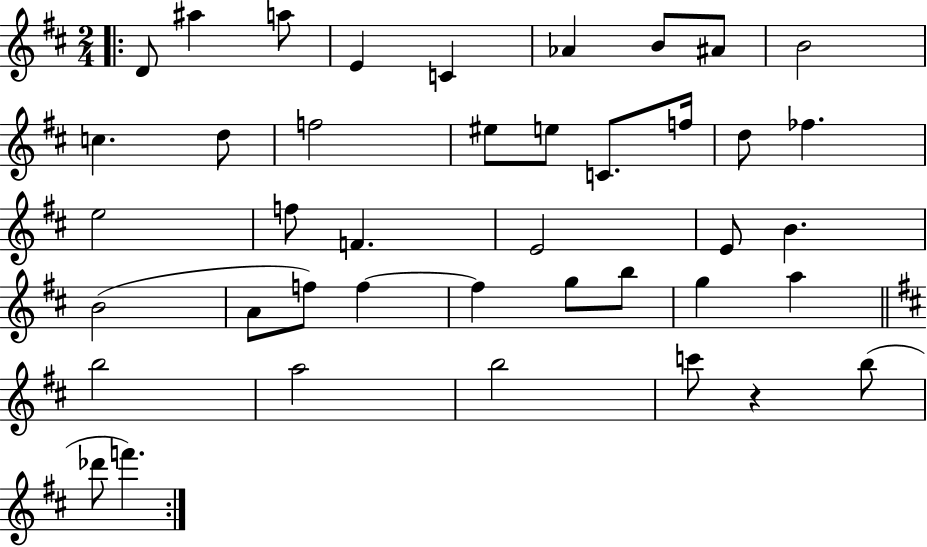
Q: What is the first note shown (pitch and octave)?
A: D4